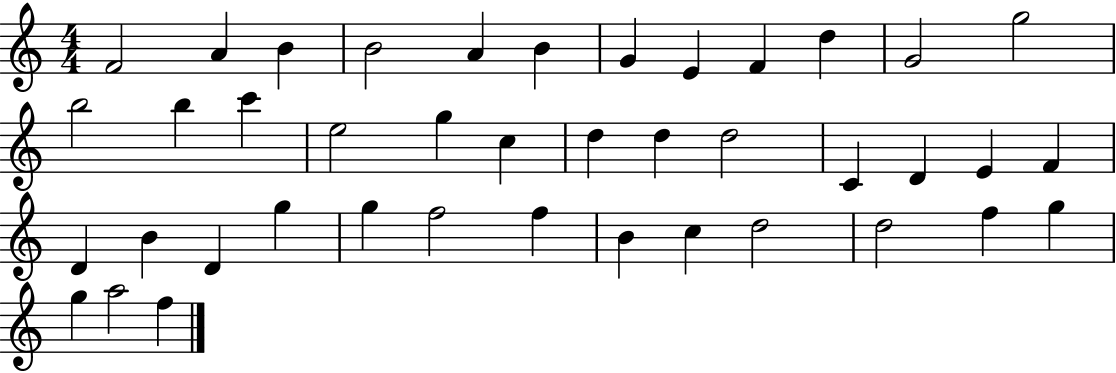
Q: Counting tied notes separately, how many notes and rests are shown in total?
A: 41